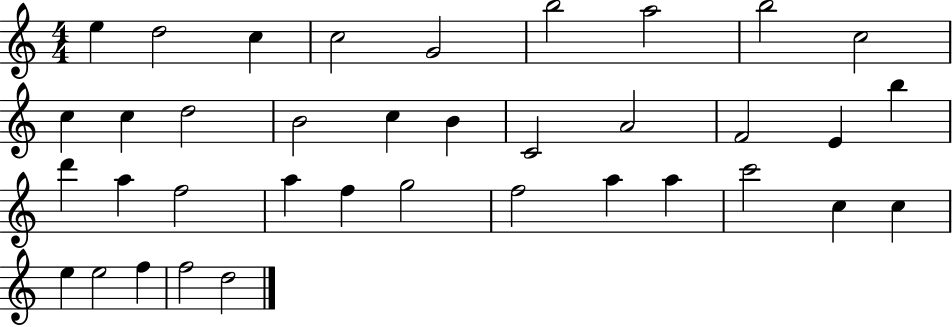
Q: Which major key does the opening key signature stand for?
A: C major